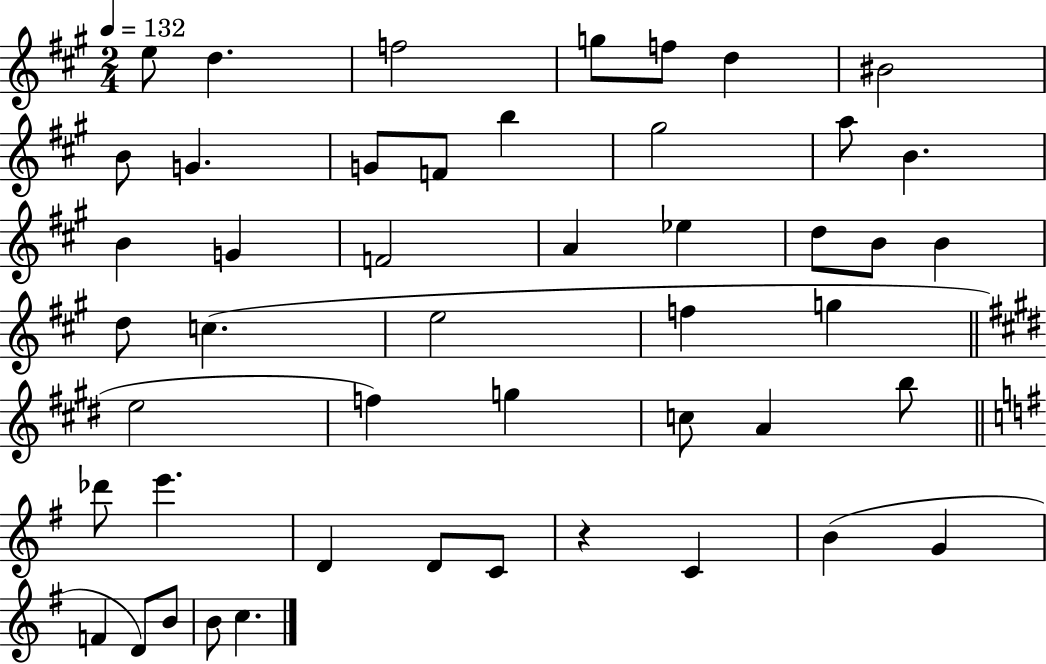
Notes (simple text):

E5/e D5/q. F5/h G5/e F5/e D5/q B#4/h B4/e G4/q. G4/e F4/e B5/q G#5/h A5/e B4/q. B4/q G4/q F4/h A4/q Eb5/q D5/e B4/e B4/q D5/e C5/q. E5/h F5/q G5/q E5/h F5/q G5/q C5/e A4/q B5/e Db6/e E6/q. D4/q D4/e C4/e R/q C4/q B4/q G4/q F4/q D4/e B4/e B4/e C5/q.